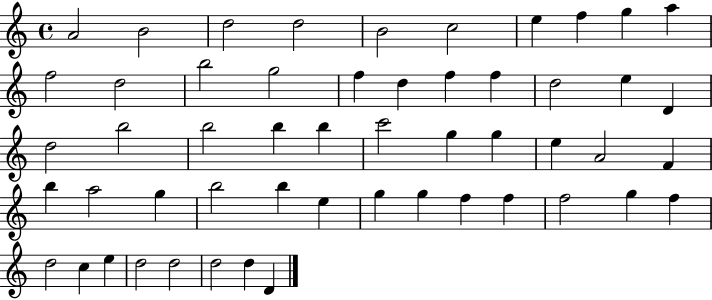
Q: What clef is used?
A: treble